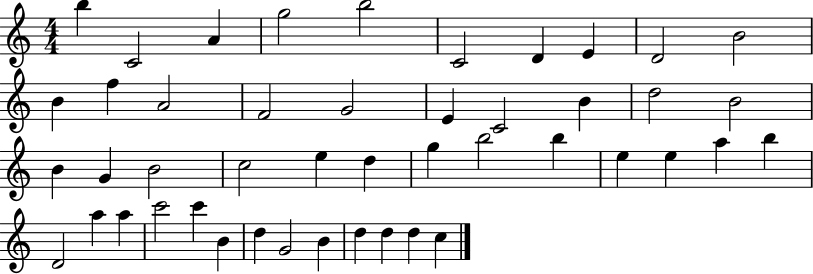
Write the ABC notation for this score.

X:1
T:
M:4/4
L:1/8
K:C
b2 C4 A2 | g4 b4 | C4 D2 E2 | D4 B4 |
B2 f2 A4 | F4 G4 | E2 C4 B2 | d4 B4 |
B2 G2 B4 | c4 e2 d2 | g2 b4 b2 | e2 e2 a2 b2 |
D4 a2 a2 | c'4 c'2 B2 | d2 G4 B2 | d2 d2 d2 c2 |]